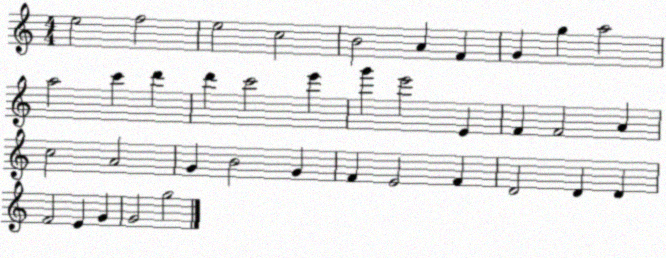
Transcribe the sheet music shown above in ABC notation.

X:1
T:
M:4/4
L:1/8
K:C
e4 f4 | e4 c4 | B4 A2 F2 | G2 g2 a4 |
a4 c'2 d'2 | d'2 c'4 e'2 | g'2 e'4 E2 | F2 F4 A2 |
c4 A4 | G2 B4 G2 | F2 E4 F2 | D4 D2 D2 |
F4 E2 G2 | G4 g4 |]